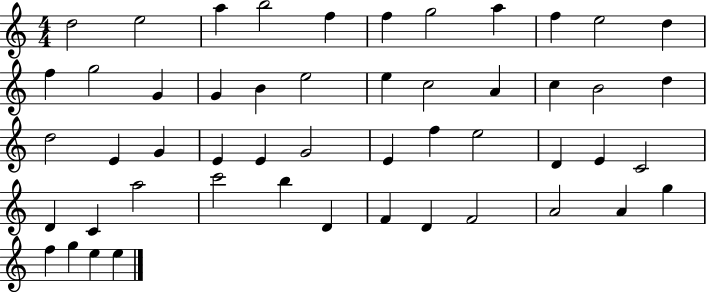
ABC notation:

X:1
T:
M:4/4
L:1/8
K:C
d4 e4 | a2 b4 f2 | f2 g4 a2 | f2 e4 d2 |
f2 g4 G2 | G2 B2 e4 | e2 c4 A2 | c2 B4 d2 |
d4 E2 G2 | E2 E2 G4 | E2 f2 e4 | D2 E2 C4 |
D2 C2 a4 | c'4 b2 D2 | F2 D2 F4 | A4 A2 g2 |
f2 g2 e2 e2 |]